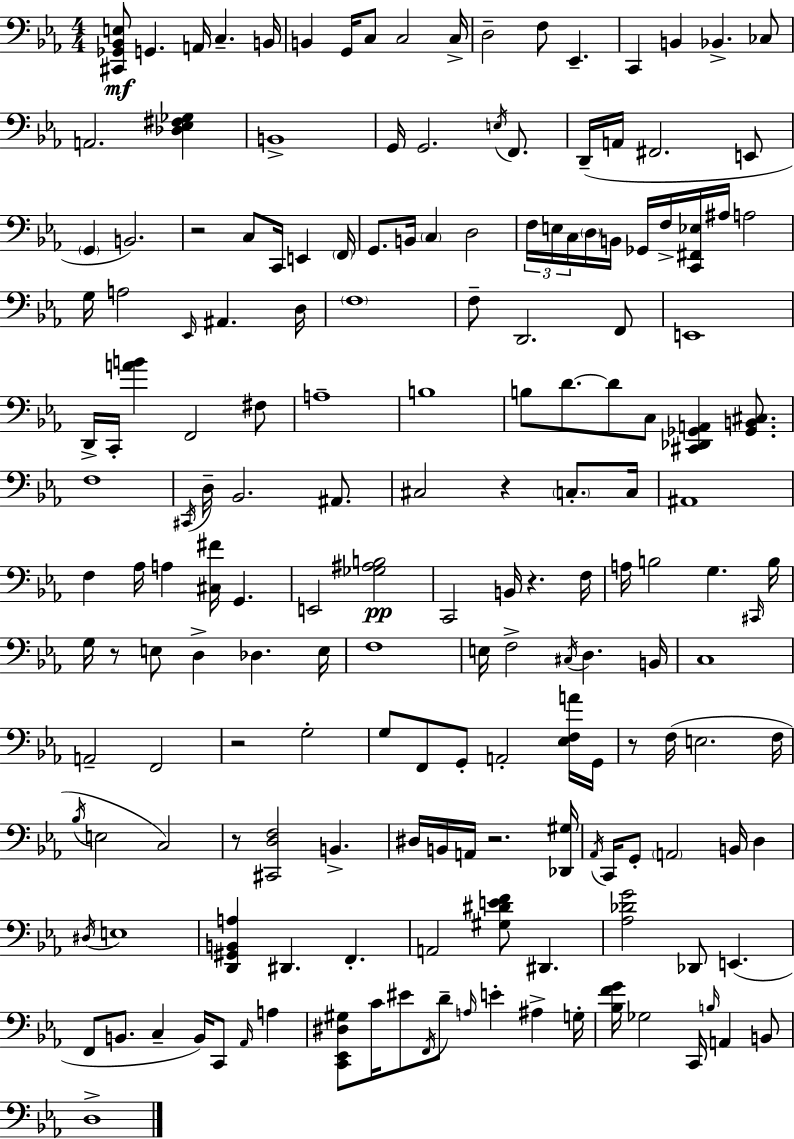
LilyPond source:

{
  \clef bass
  \numericTimeSignature
  \time 4/4
  \key c \minor
  <cis, ges, bes, e>8\mf g,4. a,16 c4.-- b,16 | b,4 g,16 c8 c2 c16-> | d2-- f8 ees,4.-- | c,4 b,4 bes,4.-> ces8 | \break a,2. <des ees fis ges>4 | b,1-> | g,16 g,2. \acciaccatura { e16 } f,8. | d,16--( a,16 fis,2. e,8 | \break \parenthesize g,4 b,2.) | r2 c8 c,16 e,4 \parenthesize f,16 | g,8. b,16 \parenthesize c4 d2 | \tuplet 3/2 { f16 e16 c16 } \parenthesize d16 b,16 ges,16 f16-> <c, fis, ees>16 ais16 a2 | \break g16 a2 \grace { ees,16 } ais,4. d16 | \parenthesize f1 | f8-- d,2. f,8 | e,1 | \break d,16-> c,16-. <a' b'>4 f,2 fis8 | a1-- | b1 | b8 d'8.~ d'8 c8 <cis, des, ges, a,>4 <ges, b, cis>8. | \break f1 | \acciaccatura { cis,16 } d16-- bes,2. ais,8. | cis2 r4 \parenthesize c8.-. c16 | ais,1 | \break f4 aes16 a4 <cis fis'>16 g,4. | e,2 <ges ais b>2\pp | c,2 b,16 r4. f16 | a16 b2 g4. \grace { cis,16 } b16 | \break g16 r8 e8 d4-> des4. e16 | f1 | e16 f2-> \acciaccatura { cis16 } d4. b,16 | c1 | \break a,2-- f,2 | r2 g2-. | g8 f,8 g,8-. a,2-. <ees f a'>16 g,16 | r8 f16( e2. f16 | \break \acciaccatura { bes16 } e2 c2) | r8 <cis, d f>2 b,4.-> | dis16 b,16 a,16 r2. <des, gis>16 | \acciaccatura { aes,16 } c,16 g,8-. \parenthesize a,2 b,16 d4 | \break \acciaccatura { dis16 } e1 | <d, gis, b, a>4 dis,4. f,4.-. | a,2 <gis dis' e' f'>8 dis,4. | <aes des' g'>2 des,8 e,4.( | \break f,8 b,8. c4-- b,16) c,8 \grace { aes,16 } a4 | <c, ees, dis gis>8 c'16 eis'8 \acciaccatura { f,16 } d'8-- \grace { a16 } e'4-. ais4-> g16-. | <bes f' g'>16 ges2 c,16 \grace { b16 } a,4 b,8 | d1-> | \break \bar "|."
}